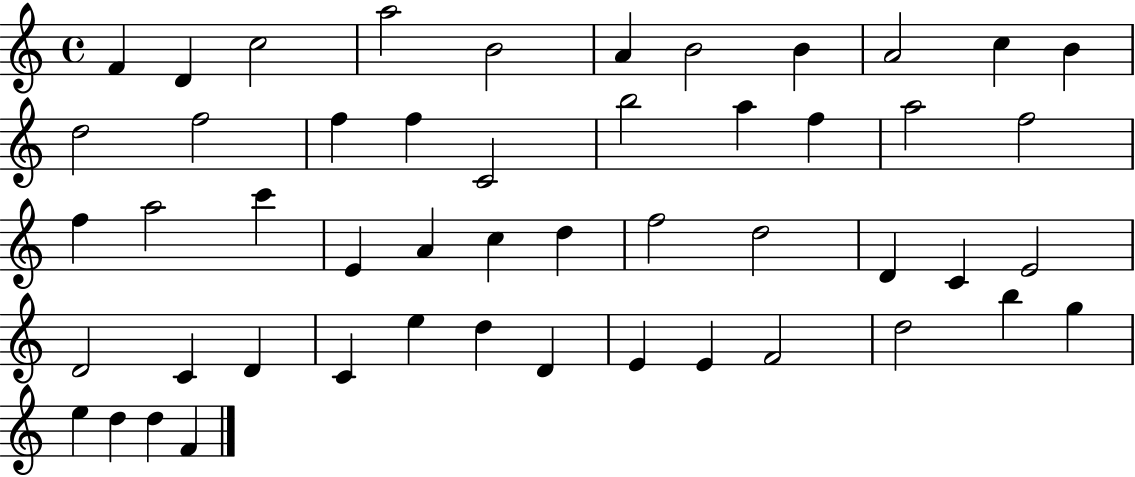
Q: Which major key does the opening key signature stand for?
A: C major